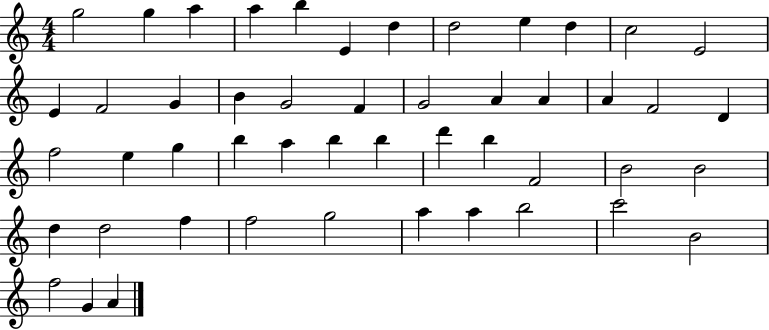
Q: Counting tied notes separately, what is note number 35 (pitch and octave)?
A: B4